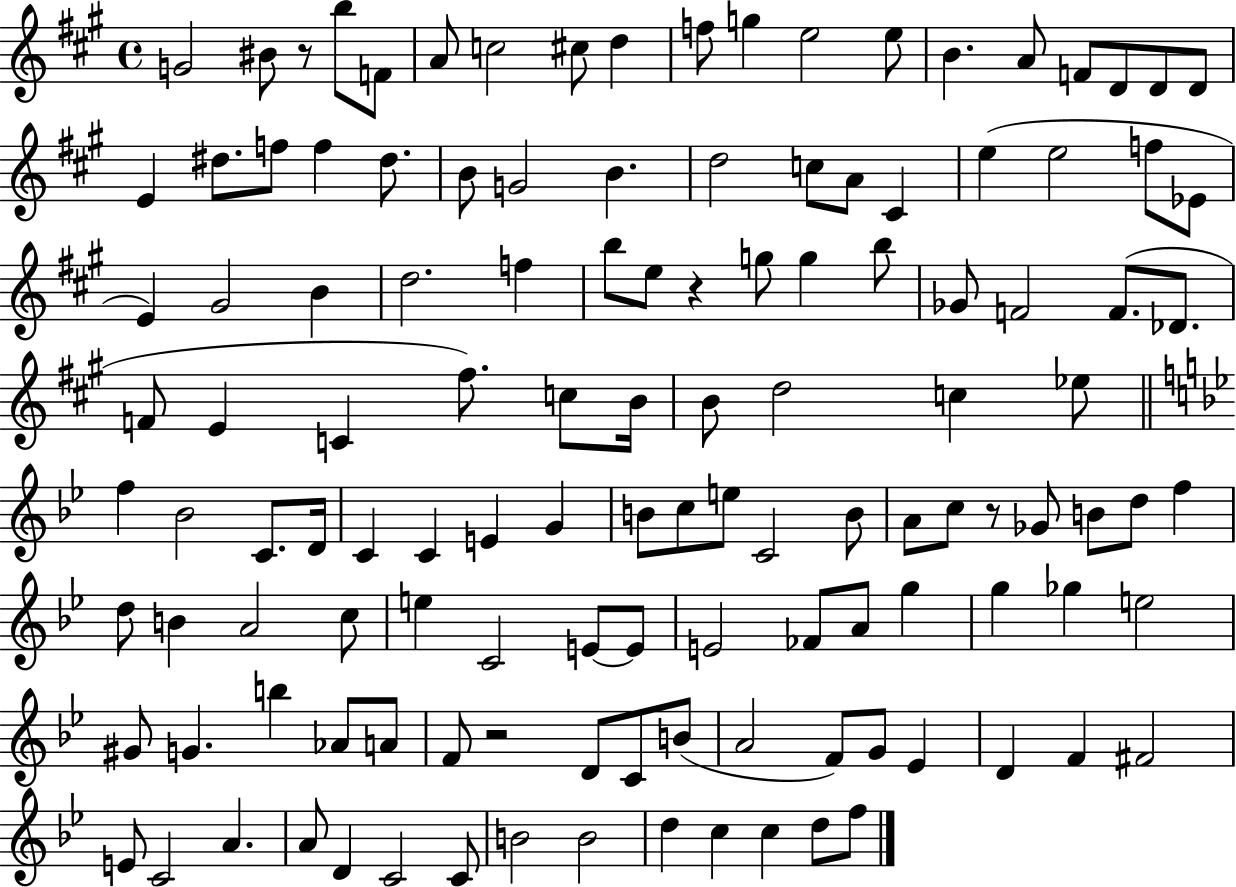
G4/h B#4/e R/e B5/e F4/e A4/e C5/h C#5/e D5/q F5/e G5/q E5/h E5/e B4/q. A4/e F4/e D4/e D4/e D4/e E4/q D#5/e. F5/e F5/q D#5/e. B4/e G4/h B4/q. D5/h C5/e A4/e C#4/q E5/q E5/h F5/e Eb4/e E4/q G#4/h B4/q D5/h. F5/q B5/e E5/e R/q G5/e G5/q B5/e Gb4/e F4/h F4/e. Db4/e. F4/e E4/q C4/q F#5/e. C5/e B4/s B4/e D5/h C5/q Eb5/e F5/q Bb4/h C4/e. D4/s C4/q C4/q E4/q G4/q B4/e C5/e E5/e C4/h B4/e A4/e C5/e R/e Gb4/e B4/e D5/e F5/q D5/e B4/q A4/h C5/e E5/q C4/h E4/e E4/e E4/h Fb4/e A4/e G5/q G5/q Gb5/q E5/h G#4/e G4/q. B5/q Ab4/e A4/e F4/e R/h D4/e C4/e B4/e A4/h F4/e G4/e Eb4/q D4/q F4/q F#4/h E4/e C4/h A4/q. A4/e D4/q C4/h C4/e B4/h B4/h D5/q C5/q C5/q D5/e F5/e